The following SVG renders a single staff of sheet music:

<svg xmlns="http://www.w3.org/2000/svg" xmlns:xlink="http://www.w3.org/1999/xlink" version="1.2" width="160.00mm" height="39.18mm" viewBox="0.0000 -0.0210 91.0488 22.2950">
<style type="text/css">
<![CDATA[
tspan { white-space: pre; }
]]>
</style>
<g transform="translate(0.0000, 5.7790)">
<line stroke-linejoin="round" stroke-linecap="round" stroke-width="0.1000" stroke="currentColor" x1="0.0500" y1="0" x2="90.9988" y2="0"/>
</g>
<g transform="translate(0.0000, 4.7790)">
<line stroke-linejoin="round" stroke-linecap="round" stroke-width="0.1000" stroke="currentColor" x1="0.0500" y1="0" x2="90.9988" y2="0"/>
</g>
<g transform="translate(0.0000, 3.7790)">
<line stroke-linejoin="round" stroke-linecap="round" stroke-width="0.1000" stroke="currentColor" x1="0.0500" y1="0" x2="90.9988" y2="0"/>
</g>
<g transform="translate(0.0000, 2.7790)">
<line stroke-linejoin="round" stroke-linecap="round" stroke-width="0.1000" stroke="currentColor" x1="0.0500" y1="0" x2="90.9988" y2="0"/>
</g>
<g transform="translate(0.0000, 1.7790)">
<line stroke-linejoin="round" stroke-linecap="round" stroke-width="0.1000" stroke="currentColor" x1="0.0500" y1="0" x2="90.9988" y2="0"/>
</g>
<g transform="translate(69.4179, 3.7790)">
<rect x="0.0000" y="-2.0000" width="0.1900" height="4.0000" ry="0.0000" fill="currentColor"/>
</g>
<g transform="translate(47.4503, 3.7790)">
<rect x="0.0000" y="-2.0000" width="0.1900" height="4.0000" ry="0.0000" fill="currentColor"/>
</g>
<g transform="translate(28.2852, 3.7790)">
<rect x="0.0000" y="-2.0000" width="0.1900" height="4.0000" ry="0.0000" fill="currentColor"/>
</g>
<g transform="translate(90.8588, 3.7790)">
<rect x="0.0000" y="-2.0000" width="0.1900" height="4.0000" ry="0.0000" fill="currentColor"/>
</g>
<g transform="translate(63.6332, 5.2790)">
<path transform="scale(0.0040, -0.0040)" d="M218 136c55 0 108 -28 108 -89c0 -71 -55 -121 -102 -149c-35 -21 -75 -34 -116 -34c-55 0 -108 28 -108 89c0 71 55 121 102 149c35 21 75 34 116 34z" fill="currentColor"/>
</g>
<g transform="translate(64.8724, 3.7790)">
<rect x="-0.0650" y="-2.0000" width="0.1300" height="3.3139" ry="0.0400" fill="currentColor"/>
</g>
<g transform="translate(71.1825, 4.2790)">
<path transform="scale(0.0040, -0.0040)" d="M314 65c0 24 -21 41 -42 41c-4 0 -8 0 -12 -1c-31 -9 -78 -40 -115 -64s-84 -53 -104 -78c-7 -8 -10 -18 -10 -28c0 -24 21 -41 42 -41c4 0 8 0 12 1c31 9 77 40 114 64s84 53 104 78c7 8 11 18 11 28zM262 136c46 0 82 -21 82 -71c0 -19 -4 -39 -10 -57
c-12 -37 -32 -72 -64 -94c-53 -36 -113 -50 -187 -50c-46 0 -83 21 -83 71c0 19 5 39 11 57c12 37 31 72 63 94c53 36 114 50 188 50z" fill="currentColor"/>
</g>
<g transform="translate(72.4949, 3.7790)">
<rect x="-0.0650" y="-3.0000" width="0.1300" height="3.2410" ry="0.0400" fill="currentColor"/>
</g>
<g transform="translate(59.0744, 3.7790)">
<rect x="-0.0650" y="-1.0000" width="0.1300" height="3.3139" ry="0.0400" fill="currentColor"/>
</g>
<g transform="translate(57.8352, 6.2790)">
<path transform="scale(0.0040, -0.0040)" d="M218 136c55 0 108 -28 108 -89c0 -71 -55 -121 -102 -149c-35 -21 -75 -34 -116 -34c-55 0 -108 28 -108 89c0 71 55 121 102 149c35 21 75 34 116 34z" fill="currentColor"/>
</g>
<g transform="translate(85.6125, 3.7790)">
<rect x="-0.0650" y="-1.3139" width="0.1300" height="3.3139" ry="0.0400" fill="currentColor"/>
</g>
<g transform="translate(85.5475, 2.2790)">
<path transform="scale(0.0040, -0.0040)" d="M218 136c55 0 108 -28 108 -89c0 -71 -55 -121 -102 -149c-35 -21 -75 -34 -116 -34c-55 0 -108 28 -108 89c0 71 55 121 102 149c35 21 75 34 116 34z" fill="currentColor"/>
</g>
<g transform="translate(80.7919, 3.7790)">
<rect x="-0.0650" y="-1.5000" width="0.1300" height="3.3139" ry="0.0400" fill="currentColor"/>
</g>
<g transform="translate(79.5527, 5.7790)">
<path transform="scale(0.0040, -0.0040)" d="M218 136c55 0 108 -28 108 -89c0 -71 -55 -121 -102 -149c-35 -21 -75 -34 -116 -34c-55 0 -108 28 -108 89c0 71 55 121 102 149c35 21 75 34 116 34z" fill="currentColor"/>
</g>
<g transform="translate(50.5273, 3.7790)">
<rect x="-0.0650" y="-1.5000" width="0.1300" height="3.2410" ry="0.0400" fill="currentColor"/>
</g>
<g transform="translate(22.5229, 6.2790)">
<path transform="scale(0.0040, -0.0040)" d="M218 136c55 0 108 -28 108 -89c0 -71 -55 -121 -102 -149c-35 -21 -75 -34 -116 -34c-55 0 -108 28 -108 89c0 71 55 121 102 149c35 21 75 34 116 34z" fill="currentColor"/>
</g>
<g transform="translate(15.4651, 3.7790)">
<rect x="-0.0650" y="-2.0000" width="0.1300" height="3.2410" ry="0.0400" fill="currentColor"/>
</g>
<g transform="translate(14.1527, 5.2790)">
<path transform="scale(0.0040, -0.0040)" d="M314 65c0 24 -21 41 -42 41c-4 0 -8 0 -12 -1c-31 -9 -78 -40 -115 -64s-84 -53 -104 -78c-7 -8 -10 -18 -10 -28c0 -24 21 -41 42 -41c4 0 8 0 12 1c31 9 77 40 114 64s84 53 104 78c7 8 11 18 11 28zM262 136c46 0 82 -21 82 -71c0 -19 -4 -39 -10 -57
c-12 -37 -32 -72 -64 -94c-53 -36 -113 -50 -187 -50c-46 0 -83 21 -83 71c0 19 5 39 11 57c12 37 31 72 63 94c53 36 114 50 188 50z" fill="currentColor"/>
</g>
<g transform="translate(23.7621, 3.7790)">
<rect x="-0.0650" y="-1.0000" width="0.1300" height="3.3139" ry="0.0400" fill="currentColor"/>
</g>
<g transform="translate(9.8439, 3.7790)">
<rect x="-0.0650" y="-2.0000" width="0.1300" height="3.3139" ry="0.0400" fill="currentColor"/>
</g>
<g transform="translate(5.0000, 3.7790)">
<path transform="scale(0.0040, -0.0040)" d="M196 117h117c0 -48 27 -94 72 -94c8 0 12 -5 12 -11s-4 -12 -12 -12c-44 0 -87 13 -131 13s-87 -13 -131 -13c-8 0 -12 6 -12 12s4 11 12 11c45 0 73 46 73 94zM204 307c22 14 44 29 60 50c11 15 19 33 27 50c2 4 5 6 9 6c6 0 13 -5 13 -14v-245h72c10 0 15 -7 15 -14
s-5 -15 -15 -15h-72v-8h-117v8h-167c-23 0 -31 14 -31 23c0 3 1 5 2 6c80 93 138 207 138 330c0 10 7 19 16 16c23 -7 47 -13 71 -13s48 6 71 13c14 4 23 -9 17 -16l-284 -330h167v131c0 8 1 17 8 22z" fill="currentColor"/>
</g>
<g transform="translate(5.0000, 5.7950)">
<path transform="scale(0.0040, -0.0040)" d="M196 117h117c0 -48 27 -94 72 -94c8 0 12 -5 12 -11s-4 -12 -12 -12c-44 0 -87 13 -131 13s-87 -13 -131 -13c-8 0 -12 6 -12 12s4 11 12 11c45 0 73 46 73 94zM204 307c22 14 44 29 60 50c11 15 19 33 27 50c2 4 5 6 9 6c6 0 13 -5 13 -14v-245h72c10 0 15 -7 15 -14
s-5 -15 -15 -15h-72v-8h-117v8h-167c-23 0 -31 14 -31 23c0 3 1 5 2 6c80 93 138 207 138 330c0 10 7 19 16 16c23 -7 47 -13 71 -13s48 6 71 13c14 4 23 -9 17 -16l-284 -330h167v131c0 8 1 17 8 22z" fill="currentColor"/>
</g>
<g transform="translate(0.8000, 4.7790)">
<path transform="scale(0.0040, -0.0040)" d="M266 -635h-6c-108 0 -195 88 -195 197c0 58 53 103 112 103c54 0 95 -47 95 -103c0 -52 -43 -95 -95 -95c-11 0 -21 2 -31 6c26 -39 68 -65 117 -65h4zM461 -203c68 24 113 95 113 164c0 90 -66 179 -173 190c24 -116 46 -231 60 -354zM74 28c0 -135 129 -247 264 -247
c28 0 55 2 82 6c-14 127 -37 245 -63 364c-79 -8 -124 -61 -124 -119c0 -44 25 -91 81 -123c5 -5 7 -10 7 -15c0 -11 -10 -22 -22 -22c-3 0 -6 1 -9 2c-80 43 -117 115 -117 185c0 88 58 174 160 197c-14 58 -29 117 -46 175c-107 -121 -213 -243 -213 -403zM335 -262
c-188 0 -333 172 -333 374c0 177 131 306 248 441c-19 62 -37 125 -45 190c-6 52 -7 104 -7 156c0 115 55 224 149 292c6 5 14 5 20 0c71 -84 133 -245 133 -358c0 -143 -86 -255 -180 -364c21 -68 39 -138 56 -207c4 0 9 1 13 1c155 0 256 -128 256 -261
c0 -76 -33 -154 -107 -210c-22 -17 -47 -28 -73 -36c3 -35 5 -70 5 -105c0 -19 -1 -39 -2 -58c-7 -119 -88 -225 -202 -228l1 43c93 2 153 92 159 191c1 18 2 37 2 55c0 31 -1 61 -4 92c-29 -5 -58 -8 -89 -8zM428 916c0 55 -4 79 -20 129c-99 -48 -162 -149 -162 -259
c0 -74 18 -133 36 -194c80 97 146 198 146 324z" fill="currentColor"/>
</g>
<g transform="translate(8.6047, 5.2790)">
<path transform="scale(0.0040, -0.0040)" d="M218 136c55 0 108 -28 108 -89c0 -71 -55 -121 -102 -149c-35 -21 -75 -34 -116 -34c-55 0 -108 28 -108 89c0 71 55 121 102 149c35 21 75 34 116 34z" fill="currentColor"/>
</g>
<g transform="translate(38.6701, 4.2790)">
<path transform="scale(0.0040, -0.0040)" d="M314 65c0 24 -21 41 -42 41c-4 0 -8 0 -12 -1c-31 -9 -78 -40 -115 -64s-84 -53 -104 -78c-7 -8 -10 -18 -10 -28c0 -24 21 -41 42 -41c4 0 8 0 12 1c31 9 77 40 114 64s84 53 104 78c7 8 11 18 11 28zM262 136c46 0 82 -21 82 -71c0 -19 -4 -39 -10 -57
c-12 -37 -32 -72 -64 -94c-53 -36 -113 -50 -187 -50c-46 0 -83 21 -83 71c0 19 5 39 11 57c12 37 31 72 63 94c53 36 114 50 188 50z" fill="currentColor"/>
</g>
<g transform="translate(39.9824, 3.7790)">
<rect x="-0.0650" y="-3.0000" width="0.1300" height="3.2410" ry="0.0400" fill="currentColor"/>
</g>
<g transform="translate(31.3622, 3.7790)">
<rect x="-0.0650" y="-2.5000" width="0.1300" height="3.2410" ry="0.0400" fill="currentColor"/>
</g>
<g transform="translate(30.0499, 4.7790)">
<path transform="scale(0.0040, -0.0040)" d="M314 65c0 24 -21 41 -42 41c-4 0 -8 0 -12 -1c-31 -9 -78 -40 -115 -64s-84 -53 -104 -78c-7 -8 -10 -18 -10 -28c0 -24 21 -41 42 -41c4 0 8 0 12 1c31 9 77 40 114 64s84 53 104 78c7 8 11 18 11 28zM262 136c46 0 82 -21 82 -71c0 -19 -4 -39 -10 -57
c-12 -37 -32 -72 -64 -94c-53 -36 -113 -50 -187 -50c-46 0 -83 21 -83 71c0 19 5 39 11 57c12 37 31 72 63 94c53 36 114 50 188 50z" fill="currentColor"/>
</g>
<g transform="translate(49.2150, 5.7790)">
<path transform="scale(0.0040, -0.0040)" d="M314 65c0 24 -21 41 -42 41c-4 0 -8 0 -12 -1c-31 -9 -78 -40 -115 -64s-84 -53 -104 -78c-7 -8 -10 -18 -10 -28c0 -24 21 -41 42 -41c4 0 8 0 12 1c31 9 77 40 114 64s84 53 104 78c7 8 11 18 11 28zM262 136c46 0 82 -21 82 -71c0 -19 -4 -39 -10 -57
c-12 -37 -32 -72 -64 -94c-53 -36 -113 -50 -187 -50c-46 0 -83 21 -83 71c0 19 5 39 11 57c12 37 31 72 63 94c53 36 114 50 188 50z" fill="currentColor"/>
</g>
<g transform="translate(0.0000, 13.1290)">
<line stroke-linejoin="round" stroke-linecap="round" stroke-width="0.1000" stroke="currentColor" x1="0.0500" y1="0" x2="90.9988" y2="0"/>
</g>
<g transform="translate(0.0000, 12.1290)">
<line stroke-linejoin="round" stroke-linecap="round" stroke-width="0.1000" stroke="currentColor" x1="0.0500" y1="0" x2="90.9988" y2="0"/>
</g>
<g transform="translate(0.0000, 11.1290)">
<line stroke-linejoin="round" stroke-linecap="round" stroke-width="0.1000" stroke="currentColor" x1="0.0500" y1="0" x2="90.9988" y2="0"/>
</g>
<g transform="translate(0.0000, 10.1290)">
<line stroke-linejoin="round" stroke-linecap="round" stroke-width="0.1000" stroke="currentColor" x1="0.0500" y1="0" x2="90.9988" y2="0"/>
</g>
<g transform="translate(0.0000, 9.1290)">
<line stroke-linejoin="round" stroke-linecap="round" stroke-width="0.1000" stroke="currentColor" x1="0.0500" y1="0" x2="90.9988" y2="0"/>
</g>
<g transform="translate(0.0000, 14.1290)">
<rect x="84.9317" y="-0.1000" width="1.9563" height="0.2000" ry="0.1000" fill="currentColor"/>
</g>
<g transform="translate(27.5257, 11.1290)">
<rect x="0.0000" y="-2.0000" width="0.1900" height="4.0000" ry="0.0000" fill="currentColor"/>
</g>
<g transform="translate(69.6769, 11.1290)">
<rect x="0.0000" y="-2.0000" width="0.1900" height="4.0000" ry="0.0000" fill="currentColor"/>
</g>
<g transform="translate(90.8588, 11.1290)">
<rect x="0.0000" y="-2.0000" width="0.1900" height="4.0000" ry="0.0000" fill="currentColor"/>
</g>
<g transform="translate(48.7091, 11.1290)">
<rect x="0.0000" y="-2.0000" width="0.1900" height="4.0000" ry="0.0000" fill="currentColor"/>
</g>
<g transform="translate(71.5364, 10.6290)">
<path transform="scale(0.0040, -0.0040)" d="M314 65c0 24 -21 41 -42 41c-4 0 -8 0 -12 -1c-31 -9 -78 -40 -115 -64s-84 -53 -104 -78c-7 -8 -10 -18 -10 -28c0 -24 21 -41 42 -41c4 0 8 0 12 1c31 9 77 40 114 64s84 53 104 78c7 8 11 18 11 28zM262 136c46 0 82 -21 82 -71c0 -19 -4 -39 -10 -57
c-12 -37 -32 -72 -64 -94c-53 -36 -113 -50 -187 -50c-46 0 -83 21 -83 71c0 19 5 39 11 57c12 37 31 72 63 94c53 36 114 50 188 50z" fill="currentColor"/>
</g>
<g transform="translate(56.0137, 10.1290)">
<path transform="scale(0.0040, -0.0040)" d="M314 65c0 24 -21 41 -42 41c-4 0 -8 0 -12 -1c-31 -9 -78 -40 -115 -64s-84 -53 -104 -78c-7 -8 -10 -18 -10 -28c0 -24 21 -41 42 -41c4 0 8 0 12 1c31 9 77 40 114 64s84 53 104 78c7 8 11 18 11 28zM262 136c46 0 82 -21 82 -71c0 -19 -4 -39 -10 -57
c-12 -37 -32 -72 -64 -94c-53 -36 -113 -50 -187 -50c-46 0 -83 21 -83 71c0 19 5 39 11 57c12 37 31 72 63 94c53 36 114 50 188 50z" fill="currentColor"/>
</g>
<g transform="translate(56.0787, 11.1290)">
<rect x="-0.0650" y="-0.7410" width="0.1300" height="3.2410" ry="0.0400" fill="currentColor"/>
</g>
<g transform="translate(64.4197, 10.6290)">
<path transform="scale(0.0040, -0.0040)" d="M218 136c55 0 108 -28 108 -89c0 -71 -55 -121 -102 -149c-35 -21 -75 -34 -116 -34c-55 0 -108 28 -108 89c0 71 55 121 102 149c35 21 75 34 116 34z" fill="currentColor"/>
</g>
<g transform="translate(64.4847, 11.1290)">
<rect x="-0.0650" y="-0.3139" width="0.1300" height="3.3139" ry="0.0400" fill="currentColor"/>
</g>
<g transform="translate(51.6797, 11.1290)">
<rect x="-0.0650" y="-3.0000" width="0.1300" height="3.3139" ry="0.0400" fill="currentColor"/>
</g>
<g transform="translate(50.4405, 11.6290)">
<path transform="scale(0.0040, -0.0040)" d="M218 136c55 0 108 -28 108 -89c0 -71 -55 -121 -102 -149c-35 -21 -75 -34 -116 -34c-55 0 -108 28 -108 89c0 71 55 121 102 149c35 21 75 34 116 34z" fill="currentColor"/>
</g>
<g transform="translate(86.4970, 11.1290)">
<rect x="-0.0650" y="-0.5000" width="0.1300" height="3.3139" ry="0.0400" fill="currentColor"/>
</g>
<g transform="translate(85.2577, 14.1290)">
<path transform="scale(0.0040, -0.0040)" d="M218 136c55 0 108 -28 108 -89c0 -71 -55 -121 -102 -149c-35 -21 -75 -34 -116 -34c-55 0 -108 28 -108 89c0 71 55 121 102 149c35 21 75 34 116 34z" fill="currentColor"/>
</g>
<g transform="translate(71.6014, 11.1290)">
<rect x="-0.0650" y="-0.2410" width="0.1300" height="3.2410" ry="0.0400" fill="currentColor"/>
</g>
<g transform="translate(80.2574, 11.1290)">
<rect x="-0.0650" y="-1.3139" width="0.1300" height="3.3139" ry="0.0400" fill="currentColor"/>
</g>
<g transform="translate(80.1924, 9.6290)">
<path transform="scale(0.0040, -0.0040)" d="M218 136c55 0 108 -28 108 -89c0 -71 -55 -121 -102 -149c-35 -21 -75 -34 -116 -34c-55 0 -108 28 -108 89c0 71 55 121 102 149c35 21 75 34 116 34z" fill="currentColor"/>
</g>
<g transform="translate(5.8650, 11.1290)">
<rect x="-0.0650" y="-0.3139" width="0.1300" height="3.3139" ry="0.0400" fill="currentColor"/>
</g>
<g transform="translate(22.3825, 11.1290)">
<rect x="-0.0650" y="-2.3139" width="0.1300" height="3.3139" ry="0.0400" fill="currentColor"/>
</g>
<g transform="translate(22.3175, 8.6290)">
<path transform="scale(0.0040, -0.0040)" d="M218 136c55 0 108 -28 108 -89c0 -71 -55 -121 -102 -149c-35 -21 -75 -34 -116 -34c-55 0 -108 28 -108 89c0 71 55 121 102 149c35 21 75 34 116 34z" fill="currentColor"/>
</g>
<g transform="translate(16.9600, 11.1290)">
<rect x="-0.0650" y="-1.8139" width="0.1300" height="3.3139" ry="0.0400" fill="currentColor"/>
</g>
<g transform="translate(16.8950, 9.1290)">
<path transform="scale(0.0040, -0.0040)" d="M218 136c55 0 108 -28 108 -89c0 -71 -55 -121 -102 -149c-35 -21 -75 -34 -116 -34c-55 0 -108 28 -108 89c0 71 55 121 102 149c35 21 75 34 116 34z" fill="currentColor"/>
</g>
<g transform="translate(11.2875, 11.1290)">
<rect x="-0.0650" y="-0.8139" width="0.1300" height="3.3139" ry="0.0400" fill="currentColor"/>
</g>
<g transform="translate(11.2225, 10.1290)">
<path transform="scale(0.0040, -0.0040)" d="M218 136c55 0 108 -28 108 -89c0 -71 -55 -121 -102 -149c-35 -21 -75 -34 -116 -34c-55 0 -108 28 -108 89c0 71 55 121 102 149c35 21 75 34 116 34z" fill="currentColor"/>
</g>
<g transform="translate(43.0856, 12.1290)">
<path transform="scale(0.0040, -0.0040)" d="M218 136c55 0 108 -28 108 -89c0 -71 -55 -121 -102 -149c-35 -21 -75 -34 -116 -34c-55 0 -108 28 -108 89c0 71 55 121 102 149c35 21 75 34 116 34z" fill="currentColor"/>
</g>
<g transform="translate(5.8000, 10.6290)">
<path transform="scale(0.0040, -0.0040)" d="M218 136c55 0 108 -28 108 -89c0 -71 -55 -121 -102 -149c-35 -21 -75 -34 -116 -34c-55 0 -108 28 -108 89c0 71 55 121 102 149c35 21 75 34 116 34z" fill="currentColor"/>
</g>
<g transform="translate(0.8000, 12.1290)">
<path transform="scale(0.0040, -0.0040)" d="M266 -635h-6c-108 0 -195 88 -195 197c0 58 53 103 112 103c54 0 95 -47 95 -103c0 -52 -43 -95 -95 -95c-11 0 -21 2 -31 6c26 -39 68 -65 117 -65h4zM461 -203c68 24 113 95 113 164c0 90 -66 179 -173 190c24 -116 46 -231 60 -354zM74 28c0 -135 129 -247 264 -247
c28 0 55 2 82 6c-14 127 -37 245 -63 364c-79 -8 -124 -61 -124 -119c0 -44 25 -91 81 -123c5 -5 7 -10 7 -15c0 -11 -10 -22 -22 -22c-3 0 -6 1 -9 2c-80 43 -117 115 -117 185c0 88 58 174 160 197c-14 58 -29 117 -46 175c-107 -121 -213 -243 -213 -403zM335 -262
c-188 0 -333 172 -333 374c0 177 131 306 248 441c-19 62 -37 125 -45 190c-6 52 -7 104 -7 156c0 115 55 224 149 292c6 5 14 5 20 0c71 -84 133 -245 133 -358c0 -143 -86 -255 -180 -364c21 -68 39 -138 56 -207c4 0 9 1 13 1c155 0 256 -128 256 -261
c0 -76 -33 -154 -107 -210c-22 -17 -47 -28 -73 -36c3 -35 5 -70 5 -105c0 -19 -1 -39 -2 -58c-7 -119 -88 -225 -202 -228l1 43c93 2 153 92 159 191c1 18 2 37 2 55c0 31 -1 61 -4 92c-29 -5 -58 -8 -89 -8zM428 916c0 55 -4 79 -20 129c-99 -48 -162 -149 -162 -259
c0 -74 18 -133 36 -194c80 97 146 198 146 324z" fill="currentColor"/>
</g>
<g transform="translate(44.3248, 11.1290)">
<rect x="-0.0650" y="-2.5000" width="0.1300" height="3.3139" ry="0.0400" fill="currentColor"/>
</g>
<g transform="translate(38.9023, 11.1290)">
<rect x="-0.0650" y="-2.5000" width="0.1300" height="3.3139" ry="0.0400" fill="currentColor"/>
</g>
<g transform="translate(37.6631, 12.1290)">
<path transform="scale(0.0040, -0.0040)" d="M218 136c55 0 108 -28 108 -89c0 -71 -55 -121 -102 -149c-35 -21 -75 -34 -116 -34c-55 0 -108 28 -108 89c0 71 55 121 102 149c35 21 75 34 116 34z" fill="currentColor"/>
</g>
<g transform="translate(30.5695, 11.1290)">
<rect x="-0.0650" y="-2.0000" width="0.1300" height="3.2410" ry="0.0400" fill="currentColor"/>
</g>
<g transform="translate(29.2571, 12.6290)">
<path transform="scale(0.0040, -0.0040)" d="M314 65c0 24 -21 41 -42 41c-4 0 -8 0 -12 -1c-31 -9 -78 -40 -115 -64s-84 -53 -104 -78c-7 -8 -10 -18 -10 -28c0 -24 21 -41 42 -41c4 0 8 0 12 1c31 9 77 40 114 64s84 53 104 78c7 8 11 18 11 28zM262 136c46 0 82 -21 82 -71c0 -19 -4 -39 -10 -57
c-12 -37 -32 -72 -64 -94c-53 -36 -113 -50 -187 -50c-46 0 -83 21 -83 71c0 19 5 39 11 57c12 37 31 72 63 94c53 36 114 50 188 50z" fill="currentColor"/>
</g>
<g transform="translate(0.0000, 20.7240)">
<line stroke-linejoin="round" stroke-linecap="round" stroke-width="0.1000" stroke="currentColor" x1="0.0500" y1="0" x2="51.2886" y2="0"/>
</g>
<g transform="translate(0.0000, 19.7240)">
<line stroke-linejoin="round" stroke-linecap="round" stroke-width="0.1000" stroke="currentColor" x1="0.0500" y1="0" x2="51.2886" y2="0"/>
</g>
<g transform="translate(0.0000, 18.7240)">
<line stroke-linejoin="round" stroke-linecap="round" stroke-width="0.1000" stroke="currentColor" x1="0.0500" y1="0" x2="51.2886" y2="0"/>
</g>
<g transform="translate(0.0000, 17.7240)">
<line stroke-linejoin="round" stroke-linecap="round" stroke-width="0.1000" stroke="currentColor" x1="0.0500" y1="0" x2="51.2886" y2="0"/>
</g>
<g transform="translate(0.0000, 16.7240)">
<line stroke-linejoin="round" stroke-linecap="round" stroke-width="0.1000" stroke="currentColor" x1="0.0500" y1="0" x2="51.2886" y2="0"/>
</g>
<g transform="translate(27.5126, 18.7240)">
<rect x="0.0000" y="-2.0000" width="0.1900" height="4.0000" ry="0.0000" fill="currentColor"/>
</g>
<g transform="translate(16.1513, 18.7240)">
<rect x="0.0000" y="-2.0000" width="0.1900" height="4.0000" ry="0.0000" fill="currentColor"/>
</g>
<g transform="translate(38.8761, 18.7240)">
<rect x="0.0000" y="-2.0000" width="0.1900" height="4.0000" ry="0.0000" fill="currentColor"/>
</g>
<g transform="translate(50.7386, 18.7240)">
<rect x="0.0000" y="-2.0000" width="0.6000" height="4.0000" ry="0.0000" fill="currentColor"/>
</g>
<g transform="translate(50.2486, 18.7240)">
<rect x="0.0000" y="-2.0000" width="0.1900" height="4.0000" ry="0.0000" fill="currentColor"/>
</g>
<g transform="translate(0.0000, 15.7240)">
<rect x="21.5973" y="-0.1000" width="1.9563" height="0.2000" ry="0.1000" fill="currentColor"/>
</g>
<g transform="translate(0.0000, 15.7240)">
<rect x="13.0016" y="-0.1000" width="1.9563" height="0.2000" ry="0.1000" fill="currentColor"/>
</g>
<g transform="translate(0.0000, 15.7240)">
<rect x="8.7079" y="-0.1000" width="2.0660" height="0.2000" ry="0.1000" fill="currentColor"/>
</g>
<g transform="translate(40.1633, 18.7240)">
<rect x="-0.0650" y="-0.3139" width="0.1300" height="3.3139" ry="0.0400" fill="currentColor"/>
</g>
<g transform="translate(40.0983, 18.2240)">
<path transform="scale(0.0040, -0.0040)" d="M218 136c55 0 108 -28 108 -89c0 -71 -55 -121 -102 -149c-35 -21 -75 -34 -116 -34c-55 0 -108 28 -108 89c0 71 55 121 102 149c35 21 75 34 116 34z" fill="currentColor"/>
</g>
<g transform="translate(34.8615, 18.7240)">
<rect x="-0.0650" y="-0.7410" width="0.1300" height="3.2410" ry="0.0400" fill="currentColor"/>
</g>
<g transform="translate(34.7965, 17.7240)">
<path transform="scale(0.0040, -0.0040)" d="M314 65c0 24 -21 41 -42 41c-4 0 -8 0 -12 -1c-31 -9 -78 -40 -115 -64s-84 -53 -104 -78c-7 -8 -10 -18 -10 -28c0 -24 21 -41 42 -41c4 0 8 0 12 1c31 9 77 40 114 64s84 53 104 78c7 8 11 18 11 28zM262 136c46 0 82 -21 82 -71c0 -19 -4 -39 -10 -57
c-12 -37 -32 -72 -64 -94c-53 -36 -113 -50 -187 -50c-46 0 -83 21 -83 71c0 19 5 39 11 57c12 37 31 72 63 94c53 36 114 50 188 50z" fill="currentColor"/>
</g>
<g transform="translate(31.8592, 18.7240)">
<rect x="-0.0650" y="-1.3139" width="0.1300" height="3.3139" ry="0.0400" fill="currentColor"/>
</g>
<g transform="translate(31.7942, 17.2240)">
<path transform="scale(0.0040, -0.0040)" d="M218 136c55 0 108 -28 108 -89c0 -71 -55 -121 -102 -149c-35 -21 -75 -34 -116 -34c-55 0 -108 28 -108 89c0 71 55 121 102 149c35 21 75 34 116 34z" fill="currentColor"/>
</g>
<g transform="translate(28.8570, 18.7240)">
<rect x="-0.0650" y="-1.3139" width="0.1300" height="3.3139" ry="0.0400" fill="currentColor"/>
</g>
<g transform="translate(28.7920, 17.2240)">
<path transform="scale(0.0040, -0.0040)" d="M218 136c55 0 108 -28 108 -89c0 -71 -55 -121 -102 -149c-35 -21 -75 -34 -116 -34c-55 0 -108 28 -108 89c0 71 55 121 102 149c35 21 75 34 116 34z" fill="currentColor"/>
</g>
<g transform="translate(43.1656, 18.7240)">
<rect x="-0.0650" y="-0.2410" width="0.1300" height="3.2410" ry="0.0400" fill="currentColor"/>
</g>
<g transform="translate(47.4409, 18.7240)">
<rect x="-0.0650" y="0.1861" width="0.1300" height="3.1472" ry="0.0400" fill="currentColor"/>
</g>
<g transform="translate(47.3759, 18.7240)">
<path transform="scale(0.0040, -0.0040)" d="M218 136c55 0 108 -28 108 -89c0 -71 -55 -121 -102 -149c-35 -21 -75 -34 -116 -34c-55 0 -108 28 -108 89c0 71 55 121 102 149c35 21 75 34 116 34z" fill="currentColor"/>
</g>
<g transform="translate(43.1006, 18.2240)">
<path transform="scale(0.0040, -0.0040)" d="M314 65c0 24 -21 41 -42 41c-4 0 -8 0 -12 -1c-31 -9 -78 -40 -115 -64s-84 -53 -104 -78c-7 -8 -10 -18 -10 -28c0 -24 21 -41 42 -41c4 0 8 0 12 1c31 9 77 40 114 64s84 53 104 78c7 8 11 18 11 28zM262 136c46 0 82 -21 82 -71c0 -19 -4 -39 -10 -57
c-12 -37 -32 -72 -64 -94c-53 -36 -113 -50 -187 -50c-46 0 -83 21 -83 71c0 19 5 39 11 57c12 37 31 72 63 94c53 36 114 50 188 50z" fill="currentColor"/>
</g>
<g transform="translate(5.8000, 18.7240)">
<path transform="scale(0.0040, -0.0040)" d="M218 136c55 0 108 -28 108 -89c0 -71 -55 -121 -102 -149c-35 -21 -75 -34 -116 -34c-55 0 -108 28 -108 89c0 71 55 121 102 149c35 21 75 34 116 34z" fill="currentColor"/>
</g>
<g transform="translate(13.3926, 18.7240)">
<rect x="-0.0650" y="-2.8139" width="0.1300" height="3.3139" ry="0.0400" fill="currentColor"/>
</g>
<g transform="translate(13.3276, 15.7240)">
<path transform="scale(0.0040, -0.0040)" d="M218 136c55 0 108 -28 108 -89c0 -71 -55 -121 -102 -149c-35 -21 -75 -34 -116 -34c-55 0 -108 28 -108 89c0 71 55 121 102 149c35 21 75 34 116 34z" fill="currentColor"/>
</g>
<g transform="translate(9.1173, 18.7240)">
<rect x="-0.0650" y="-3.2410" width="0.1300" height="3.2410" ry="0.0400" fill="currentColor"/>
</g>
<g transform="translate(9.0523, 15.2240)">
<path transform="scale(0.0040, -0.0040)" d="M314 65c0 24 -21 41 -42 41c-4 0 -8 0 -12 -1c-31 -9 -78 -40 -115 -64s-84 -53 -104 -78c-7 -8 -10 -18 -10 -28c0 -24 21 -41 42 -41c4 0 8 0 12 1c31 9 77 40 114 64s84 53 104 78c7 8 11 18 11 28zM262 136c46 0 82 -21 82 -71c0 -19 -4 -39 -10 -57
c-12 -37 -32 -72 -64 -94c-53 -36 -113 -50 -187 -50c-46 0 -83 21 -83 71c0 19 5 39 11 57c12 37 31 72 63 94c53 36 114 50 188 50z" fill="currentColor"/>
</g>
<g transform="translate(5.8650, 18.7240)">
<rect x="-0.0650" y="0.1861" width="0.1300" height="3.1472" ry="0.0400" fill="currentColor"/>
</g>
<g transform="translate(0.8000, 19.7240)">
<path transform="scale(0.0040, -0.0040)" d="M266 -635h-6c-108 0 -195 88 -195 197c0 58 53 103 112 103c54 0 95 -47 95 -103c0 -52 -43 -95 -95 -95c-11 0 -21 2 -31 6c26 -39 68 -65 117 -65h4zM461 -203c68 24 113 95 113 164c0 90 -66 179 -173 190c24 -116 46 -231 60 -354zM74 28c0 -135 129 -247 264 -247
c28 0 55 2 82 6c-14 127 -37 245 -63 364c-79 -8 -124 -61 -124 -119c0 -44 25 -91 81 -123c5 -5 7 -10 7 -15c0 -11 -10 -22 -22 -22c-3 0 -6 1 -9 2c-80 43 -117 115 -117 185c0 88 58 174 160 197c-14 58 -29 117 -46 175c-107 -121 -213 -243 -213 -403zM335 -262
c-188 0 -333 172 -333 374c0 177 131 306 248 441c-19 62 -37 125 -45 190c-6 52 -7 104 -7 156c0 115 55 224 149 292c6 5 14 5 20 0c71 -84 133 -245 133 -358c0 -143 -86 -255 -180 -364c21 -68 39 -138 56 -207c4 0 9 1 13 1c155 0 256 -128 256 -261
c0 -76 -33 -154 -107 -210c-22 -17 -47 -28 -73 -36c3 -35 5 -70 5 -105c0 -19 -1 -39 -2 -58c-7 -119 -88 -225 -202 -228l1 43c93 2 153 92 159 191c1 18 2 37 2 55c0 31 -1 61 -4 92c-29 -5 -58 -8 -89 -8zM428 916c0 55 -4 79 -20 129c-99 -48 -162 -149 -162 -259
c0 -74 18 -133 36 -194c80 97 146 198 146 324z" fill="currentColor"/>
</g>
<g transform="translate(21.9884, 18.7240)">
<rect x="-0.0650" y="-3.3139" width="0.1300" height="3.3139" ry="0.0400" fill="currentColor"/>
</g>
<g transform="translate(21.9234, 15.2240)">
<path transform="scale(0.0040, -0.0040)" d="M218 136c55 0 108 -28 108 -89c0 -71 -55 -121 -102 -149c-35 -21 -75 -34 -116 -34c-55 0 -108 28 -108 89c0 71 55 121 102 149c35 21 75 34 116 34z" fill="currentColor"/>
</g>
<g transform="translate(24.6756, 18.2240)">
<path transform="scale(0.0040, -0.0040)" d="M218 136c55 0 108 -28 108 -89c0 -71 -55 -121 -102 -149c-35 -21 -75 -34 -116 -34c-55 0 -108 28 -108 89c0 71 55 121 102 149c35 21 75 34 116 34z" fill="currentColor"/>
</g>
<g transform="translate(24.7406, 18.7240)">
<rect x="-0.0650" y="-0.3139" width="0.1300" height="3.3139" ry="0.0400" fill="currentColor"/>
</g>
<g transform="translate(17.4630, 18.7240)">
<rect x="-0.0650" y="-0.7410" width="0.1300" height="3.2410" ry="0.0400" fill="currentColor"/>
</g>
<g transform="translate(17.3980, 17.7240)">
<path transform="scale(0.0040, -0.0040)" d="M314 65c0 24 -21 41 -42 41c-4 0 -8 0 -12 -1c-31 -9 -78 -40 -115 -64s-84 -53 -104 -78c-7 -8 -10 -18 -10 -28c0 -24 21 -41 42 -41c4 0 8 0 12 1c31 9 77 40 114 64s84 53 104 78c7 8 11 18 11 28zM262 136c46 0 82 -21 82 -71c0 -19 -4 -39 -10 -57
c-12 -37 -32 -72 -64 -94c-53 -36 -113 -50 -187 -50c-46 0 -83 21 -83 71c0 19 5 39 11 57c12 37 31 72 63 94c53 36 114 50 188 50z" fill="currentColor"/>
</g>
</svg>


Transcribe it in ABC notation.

X:1
T:
M:4/4
L:1/8
K:C
F2 F4 D2 | G4 A4 | E4 D2 F2 | A4 E2 e2 |
c2 d2 f2 g2 | F4 G2 G2 | A2 d4 c2 | c4 e2 C2 |
B2 b4 a2 | d4 b2 c2 | e2 e2 d4 | c2 c4 B2 |]